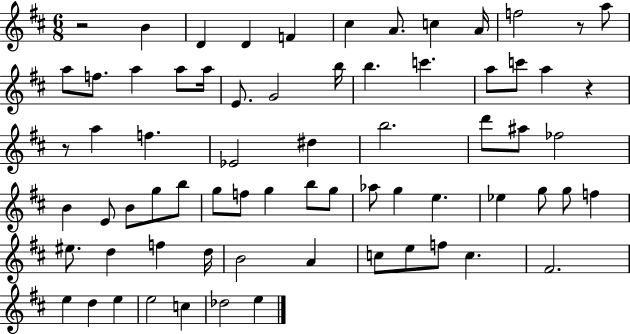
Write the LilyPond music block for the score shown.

{
  \clef treble
  \numericTimeSignature
  \time 6/8
  \key d \major
  r2 b'4 | d'4 d'4 f'4 | cis''4 a'8. c''4 a'16 | f''2 r8 a''8 | \break a''8 f''8. a''4 a''8 a''16 | e'8. g'2 b''16 | b''4. c'''4. | a''8 c'''8 a''4 r4 | \break r8 a''4 f''4. | ees'2 dis''4 | b''2. | d'''8 ais''8 fes''2 | \break b'4 e'8 b'8 g''8 b''8 | g''8 f''8 g''4 b''8 g''8 | aes''8 g''4 e''4. | ees''4 g''8 g''8 f''4 | \break eis''8. d''4 f''4 d''16 | b'2 a'4 | c''8 e''8 f''8 c''4. | fis'2. | \break e''4 d''4 e''4 | e''2 c''4 | des''2 e''4 | \bar "|."
}